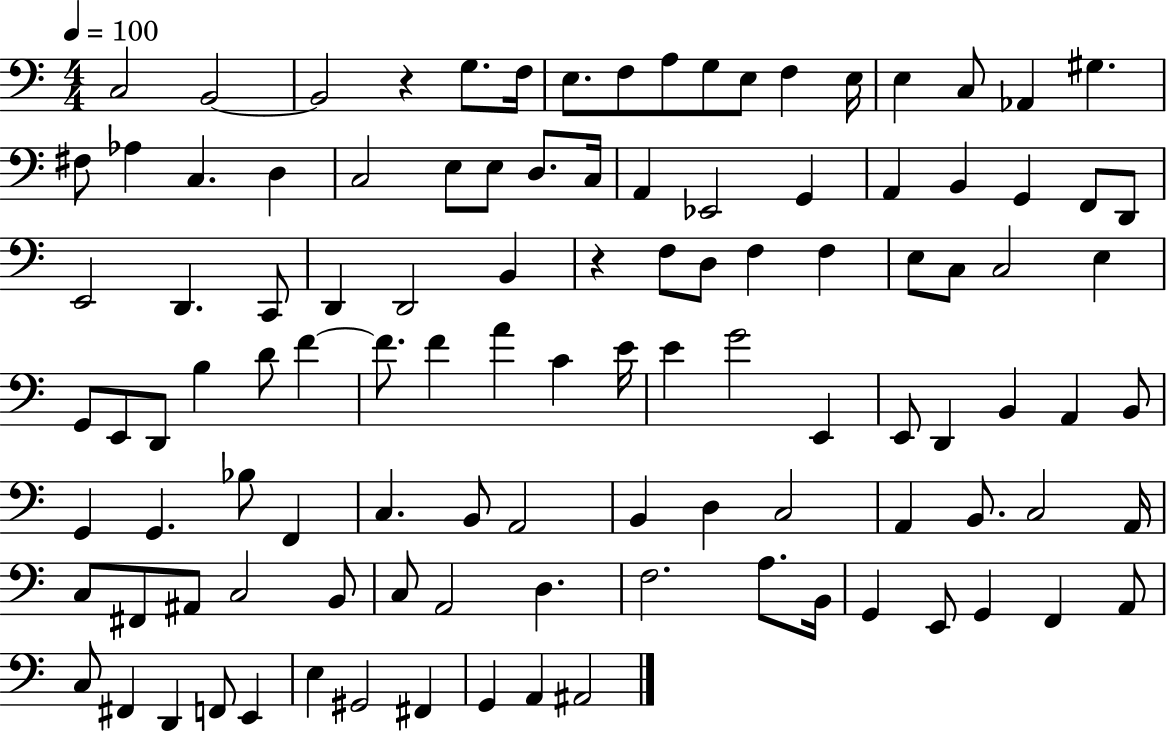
{
  \clef bass
  \numericTimeSignature
  \time 4/4
  \key c \major
  \tempo 4 = 100
  c2 b,2~ | b,2 r4 g8. f16 | e8. f8 a8 g8 e8 f4 e16 | e4 c8 aes,4 gis4. | \break fis8 aes4 c4. d4 | c2 e8 e8 d8. c16 | a,4 ees,2 g,4 | a,4 b,4 g,4 f,8 d,8 | \break e,2 d,4. c,8 | d,4 d,2 b,4 | r4 f8 d8 f4 f4 | e8 c8 c2 e4 | \break g,8 e,8 d,8 b4 d'8 f'4~ | f'8. f'4 a'4 c'4 e'16 | e'4 g'2 e,4 | e,8 d,4 b,4 a,4 b,8 | \break g,4 g,4. bes8 f,4 | c4. b,8 a,2 | b,4 d4 c2 | a,4 b,8. c2 a,16 | \break c8 fis,8 ais,8 c2 b,8 | c8 a,2 d4. | f2. a8. b,16 | g,4 e,8 g,4 f,4 a,8 | \break c8 fis,4 d,4 f,8 e,4 | e4 gis,2 fis,4 | g,4 a,4 ais,2 | \bar "|."
}